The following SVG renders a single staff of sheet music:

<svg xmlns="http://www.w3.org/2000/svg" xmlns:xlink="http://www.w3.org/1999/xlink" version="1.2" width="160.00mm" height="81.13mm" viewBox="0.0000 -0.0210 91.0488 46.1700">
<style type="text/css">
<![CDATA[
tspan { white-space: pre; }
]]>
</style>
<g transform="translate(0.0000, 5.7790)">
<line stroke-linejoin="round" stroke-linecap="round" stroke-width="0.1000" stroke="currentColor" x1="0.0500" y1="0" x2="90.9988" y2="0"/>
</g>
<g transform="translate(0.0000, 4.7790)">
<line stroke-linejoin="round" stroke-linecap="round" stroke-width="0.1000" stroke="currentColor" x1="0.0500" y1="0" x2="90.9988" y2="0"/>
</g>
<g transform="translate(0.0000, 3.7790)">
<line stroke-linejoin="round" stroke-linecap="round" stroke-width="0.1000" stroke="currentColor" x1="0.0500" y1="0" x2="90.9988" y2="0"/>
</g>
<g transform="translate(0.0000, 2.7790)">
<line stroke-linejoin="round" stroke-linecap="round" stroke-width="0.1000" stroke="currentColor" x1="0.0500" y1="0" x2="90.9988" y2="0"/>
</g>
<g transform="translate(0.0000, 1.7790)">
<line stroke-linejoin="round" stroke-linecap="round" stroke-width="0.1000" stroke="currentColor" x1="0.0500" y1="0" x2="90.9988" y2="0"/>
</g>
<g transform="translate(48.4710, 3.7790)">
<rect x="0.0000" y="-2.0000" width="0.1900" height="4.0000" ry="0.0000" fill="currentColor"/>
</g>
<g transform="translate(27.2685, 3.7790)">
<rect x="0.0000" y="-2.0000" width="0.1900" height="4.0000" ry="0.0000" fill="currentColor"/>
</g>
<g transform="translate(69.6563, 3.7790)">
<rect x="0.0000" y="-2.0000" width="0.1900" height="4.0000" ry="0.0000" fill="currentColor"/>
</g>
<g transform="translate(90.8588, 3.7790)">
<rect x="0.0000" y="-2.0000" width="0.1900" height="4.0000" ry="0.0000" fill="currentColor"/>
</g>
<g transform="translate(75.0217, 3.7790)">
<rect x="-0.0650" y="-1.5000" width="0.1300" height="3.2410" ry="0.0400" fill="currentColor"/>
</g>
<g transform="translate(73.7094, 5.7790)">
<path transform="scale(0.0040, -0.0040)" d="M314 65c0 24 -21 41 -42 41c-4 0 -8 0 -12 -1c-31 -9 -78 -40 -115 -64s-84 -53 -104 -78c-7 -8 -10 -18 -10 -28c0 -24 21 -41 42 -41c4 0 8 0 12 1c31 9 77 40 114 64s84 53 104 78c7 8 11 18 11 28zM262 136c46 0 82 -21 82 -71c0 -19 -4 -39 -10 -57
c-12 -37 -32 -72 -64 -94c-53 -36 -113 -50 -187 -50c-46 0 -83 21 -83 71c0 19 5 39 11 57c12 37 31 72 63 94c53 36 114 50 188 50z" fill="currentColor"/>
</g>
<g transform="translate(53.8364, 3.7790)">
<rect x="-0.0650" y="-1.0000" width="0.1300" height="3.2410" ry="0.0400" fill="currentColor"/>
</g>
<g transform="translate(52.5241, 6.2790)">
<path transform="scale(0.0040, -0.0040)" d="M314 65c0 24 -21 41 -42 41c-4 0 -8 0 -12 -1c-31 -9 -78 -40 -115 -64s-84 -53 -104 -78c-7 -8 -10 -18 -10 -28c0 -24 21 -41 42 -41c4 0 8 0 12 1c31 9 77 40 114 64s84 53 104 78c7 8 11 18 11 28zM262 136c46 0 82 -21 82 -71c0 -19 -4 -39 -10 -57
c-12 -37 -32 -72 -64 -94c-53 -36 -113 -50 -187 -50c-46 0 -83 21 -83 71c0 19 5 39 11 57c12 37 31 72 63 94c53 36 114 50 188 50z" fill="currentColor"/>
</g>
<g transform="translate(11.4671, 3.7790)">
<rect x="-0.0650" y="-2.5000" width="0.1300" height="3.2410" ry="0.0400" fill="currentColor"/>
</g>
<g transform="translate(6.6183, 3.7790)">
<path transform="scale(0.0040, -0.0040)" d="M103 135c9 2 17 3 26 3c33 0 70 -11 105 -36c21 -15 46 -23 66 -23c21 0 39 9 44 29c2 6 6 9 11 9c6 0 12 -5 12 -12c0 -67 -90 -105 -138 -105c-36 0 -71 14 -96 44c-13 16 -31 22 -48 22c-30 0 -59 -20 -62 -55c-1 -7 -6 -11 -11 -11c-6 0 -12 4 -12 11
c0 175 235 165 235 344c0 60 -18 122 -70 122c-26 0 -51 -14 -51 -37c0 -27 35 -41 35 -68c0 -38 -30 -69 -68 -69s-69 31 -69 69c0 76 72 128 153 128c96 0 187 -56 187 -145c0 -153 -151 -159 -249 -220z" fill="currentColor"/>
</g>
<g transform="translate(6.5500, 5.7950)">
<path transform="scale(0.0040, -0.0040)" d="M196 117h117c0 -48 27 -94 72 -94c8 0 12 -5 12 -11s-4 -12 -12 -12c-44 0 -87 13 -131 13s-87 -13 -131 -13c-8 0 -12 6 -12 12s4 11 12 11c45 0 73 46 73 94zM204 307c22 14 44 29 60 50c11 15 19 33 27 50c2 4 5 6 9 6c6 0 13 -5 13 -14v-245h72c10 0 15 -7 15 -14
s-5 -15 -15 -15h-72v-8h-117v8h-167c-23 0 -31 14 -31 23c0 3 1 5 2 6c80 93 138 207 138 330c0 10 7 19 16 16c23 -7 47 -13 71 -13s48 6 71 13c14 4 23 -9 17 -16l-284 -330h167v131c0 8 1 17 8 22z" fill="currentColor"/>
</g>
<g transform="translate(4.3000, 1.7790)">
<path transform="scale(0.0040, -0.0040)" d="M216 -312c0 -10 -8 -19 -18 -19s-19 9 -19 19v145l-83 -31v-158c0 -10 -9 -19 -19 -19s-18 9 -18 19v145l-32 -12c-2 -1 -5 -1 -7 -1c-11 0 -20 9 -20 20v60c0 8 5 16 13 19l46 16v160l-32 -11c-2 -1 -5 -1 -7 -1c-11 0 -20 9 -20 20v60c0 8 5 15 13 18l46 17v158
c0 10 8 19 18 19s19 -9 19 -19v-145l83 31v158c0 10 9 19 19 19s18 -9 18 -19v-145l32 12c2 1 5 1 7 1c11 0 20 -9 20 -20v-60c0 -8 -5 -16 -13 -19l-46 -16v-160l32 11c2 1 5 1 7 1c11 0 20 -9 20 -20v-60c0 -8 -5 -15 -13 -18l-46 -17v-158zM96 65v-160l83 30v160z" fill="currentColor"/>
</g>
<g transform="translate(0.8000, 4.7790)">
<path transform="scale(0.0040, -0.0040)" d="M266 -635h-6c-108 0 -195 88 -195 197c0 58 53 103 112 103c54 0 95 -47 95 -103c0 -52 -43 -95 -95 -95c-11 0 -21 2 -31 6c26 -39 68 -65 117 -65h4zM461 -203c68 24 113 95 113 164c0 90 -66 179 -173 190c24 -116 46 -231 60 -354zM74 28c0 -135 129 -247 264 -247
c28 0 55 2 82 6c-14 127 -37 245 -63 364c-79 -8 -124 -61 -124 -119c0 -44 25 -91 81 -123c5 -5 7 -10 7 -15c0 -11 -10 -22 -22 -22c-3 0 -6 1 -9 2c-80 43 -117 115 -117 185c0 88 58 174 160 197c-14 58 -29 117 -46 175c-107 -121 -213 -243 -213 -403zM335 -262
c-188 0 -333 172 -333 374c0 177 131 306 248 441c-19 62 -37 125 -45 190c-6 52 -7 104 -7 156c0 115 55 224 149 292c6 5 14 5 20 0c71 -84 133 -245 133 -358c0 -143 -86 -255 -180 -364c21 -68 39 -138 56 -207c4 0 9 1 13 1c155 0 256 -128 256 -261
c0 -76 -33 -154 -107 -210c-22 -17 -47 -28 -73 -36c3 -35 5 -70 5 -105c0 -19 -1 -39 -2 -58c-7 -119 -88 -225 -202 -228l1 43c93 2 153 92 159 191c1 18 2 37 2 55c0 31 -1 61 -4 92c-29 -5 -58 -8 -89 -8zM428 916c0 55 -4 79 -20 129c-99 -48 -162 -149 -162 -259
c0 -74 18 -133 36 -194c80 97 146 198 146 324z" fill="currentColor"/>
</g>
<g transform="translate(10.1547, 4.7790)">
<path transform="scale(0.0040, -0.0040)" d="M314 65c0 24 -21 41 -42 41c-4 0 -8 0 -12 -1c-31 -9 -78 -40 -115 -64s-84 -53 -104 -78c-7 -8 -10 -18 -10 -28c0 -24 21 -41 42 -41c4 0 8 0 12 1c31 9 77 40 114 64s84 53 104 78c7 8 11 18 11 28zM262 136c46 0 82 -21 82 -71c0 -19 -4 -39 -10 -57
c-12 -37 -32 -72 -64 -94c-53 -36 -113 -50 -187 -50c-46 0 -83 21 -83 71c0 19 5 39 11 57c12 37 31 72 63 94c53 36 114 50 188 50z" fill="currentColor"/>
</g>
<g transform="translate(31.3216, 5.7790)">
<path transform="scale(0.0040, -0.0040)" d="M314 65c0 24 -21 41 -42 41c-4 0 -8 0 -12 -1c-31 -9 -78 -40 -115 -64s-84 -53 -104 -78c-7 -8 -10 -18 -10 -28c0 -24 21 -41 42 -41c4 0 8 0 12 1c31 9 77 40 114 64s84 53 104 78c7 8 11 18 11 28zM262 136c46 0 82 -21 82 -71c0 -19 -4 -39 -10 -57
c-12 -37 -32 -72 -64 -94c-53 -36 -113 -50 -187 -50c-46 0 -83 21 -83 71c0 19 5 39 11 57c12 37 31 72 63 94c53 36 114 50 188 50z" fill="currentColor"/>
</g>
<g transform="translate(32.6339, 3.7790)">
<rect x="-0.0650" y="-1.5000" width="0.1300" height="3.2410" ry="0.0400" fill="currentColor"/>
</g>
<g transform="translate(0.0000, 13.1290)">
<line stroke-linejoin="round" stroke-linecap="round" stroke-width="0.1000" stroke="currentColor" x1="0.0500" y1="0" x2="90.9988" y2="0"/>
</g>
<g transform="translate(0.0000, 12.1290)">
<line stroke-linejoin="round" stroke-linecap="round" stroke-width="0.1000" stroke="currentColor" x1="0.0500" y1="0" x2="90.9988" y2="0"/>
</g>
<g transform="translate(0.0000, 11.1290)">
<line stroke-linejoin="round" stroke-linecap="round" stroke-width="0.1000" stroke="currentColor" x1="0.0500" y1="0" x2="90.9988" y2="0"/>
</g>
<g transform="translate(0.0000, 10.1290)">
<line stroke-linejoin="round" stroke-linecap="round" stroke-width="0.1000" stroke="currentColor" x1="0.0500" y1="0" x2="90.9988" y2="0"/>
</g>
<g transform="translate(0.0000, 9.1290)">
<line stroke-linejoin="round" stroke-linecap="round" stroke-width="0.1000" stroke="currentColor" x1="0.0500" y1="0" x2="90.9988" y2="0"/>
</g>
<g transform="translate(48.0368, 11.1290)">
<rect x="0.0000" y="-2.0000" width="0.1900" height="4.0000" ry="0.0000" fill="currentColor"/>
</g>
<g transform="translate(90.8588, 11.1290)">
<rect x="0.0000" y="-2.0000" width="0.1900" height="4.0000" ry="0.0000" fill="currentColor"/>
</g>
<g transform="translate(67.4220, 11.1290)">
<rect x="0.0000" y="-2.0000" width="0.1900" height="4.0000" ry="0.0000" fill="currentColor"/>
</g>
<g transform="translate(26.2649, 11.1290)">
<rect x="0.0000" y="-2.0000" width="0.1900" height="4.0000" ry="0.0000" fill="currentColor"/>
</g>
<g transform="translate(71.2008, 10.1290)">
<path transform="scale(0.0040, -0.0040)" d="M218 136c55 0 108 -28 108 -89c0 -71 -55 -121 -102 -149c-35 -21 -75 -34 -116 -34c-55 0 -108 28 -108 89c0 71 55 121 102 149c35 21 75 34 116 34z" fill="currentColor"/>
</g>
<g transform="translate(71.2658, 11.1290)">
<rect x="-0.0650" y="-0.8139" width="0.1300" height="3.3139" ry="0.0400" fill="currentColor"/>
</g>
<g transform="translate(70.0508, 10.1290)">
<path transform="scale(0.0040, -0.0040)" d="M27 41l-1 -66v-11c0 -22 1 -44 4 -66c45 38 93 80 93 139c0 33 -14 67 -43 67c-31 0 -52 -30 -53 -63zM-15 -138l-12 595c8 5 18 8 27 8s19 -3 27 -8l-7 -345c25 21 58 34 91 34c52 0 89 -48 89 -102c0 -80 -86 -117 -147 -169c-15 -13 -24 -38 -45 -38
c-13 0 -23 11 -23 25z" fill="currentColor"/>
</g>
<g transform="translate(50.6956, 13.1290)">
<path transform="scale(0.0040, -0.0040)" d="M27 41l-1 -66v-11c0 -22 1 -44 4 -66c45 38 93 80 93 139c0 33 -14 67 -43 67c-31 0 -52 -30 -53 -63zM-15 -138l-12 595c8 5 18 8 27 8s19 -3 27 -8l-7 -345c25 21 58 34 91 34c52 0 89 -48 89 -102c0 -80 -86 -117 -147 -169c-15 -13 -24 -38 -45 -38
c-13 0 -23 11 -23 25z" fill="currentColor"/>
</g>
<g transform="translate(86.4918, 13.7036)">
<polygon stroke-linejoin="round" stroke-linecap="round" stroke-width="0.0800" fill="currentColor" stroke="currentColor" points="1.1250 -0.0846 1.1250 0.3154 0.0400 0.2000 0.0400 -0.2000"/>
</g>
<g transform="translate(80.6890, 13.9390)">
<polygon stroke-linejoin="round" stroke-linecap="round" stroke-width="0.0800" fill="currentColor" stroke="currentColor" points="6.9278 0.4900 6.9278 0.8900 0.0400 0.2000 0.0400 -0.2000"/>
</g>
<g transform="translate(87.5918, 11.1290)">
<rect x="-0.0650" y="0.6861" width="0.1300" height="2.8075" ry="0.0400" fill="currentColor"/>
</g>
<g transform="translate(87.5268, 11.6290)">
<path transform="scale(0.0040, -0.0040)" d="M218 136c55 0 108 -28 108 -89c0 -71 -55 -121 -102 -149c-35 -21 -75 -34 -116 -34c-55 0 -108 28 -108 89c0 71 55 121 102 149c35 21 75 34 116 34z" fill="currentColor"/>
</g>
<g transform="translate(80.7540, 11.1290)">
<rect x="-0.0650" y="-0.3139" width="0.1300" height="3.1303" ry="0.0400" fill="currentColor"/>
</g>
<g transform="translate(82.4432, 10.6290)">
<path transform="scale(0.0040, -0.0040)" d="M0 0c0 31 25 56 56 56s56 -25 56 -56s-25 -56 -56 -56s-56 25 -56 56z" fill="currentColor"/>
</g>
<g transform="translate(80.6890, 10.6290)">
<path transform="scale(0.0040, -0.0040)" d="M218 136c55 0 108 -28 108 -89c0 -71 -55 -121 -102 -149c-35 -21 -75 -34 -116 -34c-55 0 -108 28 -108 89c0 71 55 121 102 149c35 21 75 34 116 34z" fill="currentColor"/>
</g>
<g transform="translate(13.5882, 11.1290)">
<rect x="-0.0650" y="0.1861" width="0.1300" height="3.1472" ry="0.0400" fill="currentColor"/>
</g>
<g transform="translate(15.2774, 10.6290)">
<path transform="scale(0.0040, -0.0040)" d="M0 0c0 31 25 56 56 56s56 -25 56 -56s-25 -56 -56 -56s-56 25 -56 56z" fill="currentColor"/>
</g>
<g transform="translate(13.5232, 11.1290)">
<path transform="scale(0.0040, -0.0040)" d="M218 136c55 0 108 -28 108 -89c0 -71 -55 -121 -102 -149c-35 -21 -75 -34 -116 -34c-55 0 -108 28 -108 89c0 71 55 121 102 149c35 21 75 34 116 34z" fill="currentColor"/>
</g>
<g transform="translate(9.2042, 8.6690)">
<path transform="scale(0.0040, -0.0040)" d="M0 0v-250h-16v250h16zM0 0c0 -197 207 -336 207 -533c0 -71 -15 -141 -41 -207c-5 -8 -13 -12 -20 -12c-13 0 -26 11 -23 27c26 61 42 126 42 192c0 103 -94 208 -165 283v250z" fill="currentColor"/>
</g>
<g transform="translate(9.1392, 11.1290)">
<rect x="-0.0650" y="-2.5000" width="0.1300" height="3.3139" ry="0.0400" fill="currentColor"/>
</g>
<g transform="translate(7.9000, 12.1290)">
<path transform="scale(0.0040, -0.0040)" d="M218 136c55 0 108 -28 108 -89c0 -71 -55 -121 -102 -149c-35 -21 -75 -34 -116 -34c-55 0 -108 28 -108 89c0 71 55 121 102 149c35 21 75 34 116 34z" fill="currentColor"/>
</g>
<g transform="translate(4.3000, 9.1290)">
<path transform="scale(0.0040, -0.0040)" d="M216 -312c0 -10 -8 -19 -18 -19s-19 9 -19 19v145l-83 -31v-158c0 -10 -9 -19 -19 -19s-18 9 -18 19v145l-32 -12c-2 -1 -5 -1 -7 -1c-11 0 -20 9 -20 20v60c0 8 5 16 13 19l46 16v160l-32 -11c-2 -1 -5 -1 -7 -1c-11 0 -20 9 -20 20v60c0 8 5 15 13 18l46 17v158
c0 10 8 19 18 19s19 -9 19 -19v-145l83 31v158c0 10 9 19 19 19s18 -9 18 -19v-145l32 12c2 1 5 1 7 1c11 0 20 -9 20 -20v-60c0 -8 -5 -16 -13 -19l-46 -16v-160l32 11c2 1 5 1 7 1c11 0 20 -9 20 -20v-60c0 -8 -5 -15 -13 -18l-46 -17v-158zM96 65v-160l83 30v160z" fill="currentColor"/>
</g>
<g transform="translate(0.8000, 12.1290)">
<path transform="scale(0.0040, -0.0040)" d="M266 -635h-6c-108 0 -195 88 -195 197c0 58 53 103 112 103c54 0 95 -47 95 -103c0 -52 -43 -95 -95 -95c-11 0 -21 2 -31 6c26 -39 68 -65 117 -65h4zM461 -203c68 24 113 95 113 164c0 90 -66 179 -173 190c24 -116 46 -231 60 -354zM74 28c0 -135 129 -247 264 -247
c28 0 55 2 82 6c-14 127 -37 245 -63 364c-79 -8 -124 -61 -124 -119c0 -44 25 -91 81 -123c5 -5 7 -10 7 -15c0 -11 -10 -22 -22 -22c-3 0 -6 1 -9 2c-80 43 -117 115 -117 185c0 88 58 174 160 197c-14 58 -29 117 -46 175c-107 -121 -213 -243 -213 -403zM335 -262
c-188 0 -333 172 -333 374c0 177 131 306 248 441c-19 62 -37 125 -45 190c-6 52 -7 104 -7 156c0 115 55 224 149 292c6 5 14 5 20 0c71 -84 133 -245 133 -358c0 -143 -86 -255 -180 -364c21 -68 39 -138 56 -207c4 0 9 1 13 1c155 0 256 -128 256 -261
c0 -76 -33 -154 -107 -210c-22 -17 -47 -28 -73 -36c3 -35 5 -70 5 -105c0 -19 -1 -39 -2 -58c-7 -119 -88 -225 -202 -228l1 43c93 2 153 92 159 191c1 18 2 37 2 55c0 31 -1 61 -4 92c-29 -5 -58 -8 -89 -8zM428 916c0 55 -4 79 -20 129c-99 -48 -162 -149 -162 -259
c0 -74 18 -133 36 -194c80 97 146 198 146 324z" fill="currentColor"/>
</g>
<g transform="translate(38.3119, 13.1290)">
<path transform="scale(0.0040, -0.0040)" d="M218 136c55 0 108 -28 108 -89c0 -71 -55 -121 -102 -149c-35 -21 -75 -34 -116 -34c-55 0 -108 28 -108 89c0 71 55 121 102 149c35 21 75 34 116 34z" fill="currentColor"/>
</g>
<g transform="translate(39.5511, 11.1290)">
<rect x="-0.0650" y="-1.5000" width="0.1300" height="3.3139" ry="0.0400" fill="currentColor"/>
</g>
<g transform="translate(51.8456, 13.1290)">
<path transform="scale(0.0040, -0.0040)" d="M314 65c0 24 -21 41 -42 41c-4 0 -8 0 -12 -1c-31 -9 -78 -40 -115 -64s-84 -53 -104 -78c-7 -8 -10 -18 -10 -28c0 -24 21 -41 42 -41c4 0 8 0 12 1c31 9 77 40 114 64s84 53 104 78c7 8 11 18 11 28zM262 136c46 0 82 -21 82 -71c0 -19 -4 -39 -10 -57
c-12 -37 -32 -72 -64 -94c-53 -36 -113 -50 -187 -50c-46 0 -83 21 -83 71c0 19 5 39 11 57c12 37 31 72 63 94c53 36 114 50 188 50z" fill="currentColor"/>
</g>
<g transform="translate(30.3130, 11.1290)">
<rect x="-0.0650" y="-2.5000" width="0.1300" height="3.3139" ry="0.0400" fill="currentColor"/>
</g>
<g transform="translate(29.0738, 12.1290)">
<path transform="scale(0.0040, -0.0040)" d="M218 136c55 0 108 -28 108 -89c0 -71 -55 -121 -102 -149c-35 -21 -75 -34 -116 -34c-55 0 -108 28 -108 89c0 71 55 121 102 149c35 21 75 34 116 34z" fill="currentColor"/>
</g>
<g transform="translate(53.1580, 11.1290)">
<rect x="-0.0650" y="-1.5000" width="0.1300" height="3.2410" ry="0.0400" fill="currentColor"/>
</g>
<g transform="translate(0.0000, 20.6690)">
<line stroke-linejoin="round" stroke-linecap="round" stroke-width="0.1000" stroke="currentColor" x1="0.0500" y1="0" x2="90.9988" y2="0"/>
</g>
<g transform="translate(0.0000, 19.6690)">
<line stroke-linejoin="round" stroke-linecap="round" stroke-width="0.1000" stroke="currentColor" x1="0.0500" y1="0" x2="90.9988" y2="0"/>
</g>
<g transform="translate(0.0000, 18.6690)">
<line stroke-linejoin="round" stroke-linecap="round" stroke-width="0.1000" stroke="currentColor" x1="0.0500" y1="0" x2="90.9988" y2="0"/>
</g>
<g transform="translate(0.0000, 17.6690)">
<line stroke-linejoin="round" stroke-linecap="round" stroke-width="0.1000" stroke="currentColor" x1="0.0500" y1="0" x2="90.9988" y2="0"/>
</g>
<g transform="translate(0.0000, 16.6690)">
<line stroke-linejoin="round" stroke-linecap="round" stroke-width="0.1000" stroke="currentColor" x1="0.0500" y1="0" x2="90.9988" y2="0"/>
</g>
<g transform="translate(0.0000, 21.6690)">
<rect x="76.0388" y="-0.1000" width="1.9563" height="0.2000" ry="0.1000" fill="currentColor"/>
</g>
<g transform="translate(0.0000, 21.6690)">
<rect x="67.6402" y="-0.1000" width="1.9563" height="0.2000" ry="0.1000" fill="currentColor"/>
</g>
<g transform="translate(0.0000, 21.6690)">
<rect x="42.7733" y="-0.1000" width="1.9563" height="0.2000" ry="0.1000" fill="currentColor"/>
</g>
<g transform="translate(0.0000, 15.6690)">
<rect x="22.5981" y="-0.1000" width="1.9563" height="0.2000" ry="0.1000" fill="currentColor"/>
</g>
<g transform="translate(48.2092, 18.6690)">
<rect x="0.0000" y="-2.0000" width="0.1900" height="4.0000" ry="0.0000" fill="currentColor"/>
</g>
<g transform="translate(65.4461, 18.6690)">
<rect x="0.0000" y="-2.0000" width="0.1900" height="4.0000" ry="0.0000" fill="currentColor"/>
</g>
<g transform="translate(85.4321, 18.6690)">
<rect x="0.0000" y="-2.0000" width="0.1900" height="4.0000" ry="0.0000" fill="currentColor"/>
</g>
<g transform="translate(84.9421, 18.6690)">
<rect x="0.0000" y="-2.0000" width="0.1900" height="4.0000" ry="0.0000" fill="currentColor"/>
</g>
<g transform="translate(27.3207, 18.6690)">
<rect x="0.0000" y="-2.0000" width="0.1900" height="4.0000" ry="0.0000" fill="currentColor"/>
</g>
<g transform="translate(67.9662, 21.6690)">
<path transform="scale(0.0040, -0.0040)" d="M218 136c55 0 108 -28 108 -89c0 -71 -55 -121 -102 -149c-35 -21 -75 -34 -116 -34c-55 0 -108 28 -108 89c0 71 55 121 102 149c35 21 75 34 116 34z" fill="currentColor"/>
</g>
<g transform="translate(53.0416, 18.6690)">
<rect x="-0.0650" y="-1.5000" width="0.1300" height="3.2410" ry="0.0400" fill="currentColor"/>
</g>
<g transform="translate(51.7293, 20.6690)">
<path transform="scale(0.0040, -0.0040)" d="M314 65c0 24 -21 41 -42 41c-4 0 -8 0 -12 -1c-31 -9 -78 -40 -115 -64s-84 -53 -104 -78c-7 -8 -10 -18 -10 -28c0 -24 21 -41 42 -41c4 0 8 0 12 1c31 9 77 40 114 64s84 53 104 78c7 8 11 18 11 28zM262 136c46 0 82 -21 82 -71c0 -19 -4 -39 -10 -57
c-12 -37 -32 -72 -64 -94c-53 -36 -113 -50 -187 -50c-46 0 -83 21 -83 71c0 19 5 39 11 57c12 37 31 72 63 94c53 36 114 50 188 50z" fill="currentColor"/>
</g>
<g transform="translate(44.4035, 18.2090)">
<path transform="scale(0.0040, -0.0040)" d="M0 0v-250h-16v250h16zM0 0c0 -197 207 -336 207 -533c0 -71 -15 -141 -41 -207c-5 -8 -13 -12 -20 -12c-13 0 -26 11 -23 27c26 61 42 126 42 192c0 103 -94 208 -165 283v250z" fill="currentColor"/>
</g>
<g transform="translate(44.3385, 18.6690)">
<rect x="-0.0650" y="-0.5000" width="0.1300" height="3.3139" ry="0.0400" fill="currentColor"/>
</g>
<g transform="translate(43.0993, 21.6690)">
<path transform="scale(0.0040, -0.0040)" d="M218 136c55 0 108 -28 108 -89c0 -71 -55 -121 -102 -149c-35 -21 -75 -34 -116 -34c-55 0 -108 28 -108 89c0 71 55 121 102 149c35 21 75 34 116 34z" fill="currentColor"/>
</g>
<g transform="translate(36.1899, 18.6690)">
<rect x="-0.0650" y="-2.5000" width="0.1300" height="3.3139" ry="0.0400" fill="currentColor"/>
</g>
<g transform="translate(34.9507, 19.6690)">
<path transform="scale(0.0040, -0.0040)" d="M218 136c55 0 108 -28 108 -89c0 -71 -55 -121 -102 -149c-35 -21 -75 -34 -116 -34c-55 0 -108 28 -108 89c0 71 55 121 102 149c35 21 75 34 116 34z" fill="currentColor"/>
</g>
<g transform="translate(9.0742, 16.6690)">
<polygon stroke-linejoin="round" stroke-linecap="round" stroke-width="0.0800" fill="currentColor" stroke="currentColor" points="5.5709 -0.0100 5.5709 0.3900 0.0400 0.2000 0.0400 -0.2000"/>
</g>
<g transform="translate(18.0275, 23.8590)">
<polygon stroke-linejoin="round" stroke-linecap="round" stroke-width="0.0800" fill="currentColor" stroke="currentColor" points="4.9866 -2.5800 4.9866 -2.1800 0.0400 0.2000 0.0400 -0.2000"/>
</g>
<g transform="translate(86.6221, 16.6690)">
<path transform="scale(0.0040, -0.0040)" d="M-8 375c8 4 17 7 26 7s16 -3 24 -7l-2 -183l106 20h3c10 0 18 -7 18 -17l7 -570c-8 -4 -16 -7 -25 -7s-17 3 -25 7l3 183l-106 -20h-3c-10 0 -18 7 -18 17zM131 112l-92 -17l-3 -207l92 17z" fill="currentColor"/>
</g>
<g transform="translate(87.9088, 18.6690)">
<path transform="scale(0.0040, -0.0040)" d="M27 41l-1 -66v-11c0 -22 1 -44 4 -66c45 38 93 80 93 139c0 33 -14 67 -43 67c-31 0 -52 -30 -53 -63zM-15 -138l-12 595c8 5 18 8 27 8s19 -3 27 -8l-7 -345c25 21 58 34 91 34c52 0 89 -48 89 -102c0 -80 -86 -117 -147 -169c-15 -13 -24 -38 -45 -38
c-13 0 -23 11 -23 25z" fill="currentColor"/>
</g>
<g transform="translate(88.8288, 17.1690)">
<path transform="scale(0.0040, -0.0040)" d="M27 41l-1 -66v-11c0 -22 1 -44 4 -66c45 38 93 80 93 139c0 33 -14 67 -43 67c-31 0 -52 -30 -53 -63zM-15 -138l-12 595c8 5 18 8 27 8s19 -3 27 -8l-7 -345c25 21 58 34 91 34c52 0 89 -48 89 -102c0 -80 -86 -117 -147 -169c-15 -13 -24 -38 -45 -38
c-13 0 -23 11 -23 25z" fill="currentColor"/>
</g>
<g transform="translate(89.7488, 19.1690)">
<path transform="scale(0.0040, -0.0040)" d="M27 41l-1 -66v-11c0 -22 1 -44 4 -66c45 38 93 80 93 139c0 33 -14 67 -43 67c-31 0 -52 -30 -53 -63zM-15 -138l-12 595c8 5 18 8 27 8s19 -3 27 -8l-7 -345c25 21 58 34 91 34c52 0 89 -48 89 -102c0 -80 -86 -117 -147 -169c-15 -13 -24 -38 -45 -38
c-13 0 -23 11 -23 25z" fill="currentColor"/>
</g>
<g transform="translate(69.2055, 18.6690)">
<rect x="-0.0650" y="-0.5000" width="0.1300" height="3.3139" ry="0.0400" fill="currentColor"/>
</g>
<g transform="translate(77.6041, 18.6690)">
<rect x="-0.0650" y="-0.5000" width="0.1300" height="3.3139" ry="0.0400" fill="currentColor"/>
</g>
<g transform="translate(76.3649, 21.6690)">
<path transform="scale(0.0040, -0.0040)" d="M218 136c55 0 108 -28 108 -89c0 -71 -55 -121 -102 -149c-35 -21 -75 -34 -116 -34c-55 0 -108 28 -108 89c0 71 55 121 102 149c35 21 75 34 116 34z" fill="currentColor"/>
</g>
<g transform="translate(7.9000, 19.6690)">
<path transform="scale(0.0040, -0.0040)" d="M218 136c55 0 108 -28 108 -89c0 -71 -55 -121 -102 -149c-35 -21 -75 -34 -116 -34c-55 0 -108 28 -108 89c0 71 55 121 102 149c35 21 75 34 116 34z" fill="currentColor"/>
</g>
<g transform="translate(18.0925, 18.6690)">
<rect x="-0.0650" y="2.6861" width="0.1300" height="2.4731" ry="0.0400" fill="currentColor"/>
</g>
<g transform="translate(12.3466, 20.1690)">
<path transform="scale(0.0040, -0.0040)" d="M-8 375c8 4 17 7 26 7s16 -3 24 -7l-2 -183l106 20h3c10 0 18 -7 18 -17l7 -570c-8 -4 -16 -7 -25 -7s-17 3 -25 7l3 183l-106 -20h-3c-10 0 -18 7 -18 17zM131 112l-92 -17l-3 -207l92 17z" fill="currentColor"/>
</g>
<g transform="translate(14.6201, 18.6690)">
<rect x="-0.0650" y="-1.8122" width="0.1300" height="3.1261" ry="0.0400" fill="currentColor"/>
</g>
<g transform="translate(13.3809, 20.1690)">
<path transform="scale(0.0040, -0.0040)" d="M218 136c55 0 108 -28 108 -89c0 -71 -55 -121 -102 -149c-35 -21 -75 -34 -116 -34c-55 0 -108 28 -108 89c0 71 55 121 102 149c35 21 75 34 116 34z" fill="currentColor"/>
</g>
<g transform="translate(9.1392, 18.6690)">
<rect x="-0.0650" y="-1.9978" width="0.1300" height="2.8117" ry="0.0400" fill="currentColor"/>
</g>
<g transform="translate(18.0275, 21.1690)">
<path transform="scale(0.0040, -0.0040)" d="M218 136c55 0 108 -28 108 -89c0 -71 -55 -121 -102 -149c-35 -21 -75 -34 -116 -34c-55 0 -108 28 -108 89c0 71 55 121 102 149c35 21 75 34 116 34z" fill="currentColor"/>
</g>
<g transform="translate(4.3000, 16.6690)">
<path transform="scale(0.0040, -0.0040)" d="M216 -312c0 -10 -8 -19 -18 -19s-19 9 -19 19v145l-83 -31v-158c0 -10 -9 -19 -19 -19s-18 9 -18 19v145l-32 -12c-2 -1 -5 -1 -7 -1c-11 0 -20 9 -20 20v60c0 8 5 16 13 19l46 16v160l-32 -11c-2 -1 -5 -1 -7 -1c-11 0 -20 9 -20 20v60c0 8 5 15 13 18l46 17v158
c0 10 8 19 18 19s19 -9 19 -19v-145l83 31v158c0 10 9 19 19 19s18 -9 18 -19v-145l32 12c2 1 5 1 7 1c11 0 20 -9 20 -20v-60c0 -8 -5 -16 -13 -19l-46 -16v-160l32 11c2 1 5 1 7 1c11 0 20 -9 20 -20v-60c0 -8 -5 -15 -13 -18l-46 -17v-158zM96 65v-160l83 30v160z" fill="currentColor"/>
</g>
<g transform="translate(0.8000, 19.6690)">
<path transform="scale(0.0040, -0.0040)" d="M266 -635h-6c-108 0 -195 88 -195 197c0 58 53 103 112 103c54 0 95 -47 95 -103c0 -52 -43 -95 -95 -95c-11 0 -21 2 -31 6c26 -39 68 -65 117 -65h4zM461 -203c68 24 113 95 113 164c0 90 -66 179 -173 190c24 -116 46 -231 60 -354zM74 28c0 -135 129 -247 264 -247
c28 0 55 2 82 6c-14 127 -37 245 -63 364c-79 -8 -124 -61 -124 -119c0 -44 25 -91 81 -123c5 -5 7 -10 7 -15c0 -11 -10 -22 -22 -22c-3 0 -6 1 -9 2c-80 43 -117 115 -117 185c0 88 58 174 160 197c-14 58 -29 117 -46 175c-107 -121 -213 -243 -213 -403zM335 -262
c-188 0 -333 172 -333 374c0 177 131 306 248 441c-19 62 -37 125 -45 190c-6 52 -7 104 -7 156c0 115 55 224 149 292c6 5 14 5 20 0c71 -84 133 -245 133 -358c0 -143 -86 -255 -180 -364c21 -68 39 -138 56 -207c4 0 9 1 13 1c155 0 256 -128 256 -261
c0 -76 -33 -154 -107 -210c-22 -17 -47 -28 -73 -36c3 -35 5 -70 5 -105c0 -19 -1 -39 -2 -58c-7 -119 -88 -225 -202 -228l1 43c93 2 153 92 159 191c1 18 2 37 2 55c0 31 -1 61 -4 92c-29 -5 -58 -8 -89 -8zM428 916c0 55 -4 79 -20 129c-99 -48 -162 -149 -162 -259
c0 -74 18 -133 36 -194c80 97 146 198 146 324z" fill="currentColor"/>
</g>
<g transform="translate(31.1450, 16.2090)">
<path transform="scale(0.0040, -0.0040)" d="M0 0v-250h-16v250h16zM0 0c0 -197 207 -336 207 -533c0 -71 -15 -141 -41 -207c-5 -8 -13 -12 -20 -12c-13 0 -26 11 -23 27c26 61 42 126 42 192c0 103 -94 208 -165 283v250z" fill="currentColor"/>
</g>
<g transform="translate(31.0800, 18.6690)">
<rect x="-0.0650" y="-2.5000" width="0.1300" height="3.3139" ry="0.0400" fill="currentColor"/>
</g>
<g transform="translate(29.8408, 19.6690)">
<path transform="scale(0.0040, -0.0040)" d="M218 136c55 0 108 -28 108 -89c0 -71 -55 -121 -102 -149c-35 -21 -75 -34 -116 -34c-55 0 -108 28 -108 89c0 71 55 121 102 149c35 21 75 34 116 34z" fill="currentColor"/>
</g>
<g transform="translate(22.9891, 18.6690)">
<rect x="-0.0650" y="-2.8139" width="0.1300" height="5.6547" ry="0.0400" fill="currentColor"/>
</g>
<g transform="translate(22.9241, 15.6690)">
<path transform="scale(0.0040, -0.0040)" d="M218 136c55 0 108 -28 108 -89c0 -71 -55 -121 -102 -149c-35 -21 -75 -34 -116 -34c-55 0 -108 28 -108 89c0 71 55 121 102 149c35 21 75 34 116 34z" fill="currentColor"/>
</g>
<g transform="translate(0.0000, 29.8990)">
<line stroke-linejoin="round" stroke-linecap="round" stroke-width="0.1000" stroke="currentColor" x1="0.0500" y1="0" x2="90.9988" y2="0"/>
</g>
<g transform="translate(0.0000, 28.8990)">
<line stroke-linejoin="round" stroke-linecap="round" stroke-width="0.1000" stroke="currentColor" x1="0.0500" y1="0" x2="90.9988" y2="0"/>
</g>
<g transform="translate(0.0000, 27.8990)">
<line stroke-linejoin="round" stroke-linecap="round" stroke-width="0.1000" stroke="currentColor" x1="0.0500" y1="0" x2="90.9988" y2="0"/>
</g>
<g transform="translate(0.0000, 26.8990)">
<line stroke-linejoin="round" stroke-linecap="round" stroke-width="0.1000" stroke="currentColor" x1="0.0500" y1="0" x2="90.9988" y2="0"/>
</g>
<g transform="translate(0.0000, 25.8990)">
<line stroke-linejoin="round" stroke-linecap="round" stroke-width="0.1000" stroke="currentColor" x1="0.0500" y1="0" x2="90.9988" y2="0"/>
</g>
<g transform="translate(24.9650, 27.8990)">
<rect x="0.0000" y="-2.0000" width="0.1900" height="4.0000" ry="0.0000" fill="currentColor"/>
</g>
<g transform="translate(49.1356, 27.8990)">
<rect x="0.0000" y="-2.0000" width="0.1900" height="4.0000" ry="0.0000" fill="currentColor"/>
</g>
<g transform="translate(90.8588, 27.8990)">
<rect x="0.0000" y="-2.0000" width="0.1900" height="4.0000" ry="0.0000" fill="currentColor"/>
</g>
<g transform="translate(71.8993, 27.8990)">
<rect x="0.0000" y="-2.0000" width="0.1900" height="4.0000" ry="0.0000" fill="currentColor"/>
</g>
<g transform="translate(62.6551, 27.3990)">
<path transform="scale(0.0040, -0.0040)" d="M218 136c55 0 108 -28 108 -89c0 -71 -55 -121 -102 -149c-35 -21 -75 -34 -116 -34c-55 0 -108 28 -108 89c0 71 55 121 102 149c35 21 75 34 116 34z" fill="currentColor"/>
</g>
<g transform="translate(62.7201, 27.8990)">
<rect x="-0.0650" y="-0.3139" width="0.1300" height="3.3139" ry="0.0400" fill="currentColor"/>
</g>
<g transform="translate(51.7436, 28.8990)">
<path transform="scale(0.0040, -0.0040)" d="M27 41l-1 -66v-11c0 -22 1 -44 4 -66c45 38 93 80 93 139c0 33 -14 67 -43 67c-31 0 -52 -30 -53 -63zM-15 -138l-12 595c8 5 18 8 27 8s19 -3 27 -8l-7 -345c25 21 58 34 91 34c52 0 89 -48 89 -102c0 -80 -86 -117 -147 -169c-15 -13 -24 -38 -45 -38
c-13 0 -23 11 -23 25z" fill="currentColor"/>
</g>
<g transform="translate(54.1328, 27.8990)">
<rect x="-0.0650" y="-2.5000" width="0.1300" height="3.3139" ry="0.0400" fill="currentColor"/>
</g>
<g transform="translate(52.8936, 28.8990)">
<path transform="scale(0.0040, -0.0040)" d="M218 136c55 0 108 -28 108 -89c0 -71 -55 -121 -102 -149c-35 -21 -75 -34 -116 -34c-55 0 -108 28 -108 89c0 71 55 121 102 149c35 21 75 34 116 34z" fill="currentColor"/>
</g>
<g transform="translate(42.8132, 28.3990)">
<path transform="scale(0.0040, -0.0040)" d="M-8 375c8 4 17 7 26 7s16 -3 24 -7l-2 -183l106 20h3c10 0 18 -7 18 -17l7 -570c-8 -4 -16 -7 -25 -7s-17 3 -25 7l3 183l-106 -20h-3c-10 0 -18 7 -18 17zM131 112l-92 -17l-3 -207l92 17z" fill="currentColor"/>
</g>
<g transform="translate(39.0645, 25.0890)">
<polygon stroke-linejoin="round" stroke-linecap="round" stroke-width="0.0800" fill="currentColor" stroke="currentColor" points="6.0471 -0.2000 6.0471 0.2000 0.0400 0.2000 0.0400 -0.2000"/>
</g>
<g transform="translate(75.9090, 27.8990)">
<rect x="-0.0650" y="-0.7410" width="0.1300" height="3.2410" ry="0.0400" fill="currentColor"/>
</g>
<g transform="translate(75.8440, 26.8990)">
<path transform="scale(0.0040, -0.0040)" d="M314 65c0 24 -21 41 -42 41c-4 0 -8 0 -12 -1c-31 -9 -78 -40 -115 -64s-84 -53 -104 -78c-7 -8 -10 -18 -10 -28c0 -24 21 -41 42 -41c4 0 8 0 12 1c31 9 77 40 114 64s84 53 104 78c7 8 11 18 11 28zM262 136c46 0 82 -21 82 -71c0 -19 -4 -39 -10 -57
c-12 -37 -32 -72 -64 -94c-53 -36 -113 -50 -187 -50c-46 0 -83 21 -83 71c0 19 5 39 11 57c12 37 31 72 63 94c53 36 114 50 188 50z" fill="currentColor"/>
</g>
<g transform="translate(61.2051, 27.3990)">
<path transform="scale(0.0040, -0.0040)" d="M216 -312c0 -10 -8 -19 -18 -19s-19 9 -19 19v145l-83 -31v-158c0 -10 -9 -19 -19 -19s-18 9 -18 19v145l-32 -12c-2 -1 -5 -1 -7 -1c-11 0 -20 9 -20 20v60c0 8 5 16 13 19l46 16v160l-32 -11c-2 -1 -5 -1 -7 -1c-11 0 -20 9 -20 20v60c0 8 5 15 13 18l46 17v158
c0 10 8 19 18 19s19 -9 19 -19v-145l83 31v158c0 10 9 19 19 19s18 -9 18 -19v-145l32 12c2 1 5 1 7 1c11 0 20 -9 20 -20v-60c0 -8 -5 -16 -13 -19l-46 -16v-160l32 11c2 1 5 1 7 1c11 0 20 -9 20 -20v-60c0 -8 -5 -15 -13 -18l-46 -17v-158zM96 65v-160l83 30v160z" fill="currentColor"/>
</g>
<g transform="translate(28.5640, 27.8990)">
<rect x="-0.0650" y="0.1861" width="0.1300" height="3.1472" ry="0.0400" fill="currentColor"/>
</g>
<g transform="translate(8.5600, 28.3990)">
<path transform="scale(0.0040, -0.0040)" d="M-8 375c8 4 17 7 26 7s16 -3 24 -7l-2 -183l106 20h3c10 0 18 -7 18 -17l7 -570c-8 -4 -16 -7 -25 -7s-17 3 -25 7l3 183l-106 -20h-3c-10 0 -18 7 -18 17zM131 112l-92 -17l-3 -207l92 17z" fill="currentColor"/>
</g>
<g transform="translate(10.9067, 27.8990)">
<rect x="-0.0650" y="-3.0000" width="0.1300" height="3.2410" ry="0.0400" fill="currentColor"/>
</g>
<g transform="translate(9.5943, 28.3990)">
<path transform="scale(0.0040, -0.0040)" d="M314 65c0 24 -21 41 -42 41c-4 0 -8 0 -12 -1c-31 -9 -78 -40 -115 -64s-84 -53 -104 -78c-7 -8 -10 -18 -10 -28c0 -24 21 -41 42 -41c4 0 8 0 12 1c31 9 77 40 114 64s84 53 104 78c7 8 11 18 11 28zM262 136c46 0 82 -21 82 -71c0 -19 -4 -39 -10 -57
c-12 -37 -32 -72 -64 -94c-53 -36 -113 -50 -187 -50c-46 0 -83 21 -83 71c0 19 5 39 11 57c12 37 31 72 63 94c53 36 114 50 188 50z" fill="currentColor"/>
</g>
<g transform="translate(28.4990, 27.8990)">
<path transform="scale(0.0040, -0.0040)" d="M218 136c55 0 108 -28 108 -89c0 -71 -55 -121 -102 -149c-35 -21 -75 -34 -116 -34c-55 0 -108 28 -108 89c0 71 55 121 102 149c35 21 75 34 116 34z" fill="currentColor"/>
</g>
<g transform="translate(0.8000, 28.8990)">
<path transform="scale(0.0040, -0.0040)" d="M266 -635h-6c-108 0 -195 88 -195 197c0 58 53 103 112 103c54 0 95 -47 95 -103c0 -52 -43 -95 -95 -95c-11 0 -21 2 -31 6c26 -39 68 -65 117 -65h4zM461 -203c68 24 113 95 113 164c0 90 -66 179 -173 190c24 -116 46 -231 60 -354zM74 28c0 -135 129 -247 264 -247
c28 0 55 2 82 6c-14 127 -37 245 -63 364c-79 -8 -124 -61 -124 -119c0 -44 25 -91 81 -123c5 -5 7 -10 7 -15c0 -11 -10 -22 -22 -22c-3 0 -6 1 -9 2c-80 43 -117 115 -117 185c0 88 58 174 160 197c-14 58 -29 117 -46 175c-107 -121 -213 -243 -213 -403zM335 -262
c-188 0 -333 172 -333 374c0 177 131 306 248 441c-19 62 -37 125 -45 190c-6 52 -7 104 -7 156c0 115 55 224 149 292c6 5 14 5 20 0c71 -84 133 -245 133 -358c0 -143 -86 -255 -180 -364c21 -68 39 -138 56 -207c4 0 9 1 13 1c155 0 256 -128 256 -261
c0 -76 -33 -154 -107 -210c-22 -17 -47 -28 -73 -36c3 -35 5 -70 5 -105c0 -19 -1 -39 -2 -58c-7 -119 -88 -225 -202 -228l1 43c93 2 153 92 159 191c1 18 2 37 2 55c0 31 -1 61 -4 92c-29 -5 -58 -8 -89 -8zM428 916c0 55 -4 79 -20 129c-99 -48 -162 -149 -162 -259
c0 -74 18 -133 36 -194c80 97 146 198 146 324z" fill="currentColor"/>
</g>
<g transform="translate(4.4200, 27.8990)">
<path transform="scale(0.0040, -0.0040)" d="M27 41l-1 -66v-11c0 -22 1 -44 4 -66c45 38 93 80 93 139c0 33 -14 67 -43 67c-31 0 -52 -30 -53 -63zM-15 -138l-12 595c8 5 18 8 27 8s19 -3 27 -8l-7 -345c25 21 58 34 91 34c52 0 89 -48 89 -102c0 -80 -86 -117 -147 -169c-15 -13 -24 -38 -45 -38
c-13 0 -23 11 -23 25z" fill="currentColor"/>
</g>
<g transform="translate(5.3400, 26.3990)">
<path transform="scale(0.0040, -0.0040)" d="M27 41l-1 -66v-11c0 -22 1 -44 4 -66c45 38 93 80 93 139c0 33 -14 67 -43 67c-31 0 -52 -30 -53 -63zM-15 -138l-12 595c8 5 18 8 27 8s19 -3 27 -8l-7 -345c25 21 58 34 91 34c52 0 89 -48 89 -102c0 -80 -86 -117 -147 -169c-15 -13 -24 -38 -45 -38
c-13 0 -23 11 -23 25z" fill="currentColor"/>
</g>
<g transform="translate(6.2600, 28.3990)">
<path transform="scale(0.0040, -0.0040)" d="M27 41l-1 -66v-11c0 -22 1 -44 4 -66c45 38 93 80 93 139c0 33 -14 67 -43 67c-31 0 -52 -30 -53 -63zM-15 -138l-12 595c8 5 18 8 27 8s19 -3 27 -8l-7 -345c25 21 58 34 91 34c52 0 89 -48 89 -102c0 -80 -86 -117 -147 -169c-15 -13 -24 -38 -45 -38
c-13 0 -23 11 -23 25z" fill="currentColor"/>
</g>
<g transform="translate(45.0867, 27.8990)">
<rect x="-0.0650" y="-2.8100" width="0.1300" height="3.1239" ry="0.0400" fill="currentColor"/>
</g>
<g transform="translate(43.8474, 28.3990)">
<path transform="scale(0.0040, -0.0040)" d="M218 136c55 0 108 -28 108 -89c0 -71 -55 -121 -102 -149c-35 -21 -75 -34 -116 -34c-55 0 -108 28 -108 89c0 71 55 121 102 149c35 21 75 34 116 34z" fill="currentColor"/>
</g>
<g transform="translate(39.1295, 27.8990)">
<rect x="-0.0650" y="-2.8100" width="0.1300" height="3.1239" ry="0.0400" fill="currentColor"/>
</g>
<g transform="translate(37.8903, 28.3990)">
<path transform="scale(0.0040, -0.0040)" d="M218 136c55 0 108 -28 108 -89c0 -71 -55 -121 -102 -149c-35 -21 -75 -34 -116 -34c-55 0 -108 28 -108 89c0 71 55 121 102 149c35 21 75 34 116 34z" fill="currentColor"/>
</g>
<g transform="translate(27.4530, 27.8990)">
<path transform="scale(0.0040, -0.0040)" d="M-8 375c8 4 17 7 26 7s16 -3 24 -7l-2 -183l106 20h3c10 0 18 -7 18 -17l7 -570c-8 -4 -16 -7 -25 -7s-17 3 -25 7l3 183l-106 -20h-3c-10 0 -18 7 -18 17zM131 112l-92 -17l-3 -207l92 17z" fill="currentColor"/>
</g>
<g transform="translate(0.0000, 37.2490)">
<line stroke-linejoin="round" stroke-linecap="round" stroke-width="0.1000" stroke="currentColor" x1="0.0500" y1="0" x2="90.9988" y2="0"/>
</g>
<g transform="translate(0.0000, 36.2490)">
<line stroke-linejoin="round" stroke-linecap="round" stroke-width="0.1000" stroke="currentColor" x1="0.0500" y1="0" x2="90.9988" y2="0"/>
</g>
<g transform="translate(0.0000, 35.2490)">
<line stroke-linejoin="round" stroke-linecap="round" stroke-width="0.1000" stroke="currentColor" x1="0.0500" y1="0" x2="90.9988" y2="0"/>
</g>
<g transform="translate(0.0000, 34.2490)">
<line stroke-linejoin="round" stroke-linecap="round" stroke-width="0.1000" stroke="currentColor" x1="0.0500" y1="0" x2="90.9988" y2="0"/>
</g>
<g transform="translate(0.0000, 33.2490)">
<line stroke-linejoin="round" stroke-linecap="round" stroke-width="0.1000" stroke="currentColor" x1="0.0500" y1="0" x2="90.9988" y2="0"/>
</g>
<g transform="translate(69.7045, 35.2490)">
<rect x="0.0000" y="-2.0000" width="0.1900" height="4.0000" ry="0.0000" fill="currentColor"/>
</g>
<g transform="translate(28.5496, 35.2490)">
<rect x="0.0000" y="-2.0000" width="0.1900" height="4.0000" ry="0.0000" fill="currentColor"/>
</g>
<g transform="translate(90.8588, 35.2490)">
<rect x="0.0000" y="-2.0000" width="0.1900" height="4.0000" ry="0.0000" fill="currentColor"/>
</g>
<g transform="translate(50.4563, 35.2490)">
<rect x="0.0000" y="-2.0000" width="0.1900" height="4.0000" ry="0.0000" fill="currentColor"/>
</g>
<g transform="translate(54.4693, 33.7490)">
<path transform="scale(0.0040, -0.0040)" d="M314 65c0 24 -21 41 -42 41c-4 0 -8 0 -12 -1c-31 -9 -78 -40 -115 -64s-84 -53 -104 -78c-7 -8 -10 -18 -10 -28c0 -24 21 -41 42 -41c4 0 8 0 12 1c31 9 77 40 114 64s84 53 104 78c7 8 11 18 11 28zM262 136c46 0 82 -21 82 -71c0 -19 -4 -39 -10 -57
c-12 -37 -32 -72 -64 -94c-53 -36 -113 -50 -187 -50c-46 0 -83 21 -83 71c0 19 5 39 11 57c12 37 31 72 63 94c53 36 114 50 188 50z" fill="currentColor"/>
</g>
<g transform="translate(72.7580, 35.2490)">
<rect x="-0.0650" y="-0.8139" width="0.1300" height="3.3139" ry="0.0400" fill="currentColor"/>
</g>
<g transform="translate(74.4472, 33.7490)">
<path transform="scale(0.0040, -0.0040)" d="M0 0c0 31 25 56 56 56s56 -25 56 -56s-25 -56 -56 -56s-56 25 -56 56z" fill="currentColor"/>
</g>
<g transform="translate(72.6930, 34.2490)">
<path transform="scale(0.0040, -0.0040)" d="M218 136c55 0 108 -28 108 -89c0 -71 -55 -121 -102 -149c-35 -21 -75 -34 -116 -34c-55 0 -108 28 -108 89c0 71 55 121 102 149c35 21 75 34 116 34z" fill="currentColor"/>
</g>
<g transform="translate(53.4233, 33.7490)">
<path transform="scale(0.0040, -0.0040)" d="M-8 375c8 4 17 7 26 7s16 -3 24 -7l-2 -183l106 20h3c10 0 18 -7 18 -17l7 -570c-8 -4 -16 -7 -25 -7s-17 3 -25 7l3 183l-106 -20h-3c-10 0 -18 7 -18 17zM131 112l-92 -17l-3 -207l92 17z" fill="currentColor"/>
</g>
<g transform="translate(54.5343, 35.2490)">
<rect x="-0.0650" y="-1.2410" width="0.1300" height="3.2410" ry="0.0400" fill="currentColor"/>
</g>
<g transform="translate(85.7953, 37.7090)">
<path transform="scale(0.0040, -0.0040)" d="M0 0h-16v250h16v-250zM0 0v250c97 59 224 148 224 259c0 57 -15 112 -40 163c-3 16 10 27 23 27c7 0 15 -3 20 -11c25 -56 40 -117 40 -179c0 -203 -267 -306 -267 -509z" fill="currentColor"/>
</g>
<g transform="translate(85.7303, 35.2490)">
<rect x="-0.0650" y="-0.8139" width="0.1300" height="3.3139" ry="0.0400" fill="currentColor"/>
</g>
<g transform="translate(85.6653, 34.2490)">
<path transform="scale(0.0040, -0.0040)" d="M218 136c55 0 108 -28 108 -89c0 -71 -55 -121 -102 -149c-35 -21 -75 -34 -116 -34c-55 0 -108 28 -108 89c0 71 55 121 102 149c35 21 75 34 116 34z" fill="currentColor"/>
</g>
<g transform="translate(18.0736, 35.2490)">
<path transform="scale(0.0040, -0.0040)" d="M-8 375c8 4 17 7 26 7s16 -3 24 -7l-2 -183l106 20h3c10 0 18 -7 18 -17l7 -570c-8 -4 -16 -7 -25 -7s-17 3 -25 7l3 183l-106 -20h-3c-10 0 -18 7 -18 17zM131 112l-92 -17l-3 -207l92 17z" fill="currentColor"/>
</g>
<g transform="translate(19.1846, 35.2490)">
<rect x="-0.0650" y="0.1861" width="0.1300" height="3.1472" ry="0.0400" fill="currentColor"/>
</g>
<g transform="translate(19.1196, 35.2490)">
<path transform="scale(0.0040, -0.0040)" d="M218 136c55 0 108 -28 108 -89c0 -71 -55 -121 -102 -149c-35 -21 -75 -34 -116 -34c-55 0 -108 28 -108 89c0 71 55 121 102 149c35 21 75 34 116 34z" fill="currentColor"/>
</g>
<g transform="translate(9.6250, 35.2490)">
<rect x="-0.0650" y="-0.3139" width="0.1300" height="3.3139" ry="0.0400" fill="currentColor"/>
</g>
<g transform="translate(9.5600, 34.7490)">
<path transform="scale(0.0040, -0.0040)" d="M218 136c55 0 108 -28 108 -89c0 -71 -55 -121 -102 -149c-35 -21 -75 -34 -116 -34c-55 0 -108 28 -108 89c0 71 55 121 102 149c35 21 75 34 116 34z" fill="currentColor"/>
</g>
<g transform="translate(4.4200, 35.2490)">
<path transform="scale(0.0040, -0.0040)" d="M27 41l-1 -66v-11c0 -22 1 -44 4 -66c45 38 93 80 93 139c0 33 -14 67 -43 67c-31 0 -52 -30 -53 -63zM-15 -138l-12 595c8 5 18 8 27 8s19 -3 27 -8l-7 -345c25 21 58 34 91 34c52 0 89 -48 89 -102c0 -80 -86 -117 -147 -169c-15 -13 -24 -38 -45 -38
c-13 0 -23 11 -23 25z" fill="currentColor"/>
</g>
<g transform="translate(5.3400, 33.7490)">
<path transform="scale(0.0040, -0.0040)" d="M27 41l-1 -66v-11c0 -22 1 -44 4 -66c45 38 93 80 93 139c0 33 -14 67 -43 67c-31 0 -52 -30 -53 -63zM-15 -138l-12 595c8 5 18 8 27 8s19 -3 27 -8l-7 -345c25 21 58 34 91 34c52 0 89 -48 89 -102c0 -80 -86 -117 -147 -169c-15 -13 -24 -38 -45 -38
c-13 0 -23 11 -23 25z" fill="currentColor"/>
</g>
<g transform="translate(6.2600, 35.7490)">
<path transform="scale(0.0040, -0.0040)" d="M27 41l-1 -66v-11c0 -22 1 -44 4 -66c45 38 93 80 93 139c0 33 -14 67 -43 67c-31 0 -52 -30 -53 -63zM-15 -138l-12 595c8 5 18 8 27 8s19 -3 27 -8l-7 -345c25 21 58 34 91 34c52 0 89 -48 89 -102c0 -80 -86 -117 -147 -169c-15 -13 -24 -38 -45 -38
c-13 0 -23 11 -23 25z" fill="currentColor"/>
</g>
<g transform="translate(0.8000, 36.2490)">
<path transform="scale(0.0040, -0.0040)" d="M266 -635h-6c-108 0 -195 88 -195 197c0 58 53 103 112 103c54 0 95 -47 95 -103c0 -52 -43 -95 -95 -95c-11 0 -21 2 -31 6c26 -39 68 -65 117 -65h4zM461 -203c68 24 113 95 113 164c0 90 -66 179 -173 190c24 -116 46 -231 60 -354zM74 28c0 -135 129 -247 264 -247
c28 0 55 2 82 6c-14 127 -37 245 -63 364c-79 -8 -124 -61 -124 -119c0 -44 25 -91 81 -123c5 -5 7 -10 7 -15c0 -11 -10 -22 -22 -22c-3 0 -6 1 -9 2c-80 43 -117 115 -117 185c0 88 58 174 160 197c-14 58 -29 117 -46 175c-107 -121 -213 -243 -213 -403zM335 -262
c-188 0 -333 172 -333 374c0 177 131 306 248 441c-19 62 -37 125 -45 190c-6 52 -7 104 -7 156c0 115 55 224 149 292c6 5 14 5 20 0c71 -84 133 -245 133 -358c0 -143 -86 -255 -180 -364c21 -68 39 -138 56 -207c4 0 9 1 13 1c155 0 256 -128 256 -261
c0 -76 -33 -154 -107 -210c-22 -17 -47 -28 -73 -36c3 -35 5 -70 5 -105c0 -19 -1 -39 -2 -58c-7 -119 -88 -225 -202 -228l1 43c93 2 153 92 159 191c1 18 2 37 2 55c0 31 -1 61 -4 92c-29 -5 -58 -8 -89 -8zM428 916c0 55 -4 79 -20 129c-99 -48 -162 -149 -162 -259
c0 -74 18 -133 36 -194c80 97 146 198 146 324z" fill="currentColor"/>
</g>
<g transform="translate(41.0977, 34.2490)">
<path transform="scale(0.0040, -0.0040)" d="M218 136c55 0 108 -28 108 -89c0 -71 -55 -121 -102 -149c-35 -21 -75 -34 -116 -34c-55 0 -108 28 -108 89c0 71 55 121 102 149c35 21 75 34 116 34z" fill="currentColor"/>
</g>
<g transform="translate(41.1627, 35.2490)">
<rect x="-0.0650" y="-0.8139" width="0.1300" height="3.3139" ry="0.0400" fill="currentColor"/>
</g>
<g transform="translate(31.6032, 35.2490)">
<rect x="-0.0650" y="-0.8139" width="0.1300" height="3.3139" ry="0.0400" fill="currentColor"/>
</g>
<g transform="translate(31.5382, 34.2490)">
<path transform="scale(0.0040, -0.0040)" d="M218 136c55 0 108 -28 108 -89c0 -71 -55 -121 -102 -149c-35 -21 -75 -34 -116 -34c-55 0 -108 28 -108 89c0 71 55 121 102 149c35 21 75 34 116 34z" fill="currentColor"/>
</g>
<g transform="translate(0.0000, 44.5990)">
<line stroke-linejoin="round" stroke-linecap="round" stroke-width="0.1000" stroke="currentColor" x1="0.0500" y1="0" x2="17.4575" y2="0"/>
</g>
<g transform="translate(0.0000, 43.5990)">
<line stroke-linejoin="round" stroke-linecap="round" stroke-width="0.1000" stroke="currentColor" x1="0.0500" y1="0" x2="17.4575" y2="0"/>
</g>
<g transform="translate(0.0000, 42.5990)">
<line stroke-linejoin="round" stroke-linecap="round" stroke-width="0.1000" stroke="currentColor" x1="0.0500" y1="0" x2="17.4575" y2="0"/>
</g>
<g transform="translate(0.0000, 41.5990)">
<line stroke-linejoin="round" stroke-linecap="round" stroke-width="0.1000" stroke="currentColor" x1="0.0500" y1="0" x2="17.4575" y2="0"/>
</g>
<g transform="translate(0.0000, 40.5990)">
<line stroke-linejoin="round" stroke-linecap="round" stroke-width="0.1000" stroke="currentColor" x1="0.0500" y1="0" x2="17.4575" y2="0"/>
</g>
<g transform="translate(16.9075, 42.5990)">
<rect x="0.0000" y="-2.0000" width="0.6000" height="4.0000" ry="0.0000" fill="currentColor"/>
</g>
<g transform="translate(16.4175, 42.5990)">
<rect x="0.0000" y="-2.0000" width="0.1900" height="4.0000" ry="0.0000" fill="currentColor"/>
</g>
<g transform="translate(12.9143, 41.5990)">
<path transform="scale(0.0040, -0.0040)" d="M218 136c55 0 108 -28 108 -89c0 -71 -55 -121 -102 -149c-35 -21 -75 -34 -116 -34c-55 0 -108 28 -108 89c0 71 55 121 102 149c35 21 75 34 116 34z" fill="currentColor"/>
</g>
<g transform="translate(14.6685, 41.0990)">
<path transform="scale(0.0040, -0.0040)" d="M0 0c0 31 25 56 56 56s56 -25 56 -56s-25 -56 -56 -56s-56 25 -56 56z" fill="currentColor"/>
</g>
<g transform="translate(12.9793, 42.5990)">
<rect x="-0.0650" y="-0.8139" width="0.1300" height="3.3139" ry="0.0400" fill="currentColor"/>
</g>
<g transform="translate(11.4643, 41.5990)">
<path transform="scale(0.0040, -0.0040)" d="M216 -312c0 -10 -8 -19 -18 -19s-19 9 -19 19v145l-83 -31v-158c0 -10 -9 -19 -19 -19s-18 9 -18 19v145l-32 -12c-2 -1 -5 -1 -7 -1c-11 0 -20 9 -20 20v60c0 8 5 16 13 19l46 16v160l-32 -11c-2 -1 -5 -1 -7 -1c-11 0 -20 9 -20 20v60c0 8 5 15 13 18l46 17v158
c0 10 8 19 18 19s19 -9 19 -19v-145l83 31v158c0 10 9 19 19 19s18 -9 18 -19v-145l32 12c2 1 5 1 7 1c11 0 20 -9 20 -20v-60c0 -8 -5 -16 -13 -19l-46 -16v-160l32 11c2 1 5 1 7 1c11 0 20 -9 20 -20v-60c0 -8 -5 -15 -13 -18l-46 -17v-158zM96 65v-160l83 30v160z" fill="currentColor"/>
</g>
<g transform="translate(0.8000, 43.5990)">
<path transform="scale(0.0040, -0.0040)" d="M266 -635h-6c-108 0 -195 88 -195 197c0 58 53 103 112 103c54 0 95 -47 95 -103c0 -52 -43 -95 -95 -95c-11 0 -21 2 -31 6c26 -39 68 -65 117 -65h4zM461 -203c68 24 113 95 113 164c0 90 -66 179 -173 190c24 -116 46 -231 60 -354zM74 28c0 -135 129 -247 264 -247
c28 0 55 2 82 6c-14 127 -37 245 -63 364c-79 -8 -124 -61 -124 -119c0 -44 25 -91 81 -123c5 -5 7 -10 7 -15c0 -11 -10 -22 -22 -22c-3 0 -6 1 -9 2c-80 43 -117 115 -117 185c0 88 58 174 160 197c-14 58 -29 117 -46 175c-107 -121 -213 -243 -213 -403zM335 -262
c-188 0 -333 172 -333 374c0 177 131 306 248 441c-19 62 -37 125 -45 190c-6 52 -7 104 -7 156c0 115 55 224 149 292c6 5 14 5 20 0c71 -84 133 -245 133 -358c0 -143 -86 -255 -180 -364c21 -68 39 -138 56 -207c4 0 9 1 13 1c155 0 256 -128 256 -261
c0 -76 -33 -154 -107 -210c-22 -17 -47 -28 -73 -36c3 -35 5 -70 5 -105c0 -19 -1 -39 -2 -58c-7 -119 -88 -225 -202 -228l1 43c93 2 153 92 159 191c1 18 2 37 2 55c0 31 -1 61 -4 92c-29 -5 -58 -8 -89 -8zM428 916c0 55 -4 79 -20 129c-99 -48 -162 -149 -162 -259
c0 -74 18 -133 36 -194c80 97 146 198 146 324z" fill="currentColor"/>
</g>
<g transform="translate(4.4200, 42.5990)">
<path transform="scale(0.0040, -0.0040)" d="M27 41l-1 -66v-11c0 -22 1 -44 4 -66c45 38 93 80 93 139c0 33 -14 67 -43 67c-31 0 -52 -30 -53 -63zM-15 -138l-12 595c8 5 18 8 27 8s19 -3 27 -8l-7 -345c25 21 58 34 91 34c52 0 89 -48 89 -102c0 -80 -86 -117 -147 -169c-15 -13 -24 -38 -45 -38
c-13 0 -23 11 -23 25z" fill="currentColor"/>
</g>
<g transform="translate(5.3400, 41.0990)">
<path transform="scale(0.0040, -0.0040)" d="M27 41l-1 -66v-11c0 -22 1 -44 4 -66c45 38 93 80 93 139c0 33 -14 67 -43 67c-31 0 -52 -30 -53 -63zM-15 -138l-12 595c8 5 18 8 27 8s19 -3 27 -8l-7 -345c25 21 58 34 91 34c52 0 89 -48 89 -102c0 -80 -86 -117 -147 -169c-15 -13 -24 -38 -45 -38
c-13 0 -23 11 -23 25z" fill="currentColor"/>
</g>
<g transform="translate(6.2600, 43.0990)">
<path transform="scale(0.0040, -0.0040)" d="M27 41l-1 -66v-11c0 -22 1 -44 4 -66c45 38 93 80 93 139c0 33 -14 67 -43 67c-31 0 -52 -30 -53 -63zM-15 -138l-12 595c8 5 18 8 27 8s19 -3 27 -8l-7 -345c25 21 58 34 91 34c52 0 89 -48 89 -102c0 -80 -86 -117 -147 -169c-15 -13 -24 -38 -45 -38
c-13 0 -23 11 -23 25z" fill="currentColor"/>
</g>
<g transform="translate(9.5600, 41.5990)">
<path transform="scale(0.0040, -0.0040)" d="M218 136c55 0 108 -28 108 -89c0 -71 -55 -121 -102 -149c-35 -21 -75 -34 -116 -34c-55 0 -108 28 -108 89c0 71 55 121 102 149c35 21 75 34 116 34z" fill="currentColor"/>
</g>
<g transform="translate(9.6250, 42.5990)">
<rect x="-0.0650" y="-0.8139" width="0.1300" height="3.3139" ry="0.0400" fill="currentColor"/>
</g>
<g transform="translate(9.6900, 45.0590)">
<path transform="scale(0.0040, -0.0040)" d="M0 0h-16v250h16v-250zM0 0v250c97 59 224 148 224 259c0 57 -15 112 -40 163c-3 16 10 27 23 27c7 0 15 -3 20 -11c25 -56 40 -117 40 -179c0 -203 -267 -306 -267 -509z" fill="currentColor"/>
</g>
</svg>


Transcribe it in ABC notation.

X:1
T:
M:2/4
L:1/8
K:G
G4 | E4 | D4 | E4 |
G B3 | G2 E2 | _E4 | _d2 c3/2 A/2 |
G =F D a | G G2 C | E4 | C2 C2 ||
K:Eb
=A4 | =B2 A =A | _G2 ^c2 | d4 |
c2 =B2 | d2 d2 | =e4 | d3 d |
d ^d3 |]